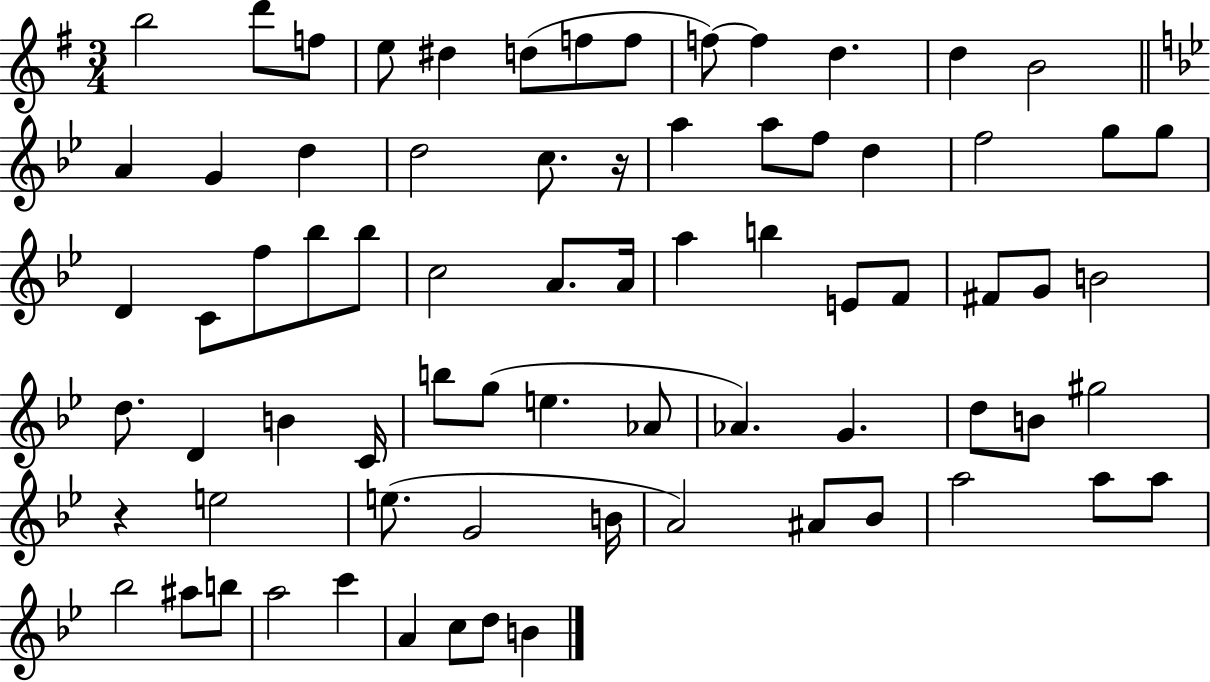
B5/h D6/e F5/e E5/e D#5/q D5/e F5/e F5/e F5/e F5/q D5/q. D5/q B4/h A4/q G4/q D5/q D5/h C5/e. R/s A5/q A5/e F5/e D5/q F5/h G5/e G5/e D4/q C4/e F5/e Bb5/e Bb5/e C5/h A4/e. A4/s A5/q B5/q E4/e F4/e F#4/e G4/e B4/h D5/e. D4/q B4/q C4/s B5/e G5/e E5/q. Ab4/e Ab4/q. G4/q. D5/e B4/e G#5/h R/q E5/h E5/e. G4/h B4/s A4/h A#4/e Bb4/e A5/h A5/e A5/e Bb5/h A#5/e B5/e A5/h C6/q A4/q C5/e D5/e B4/q